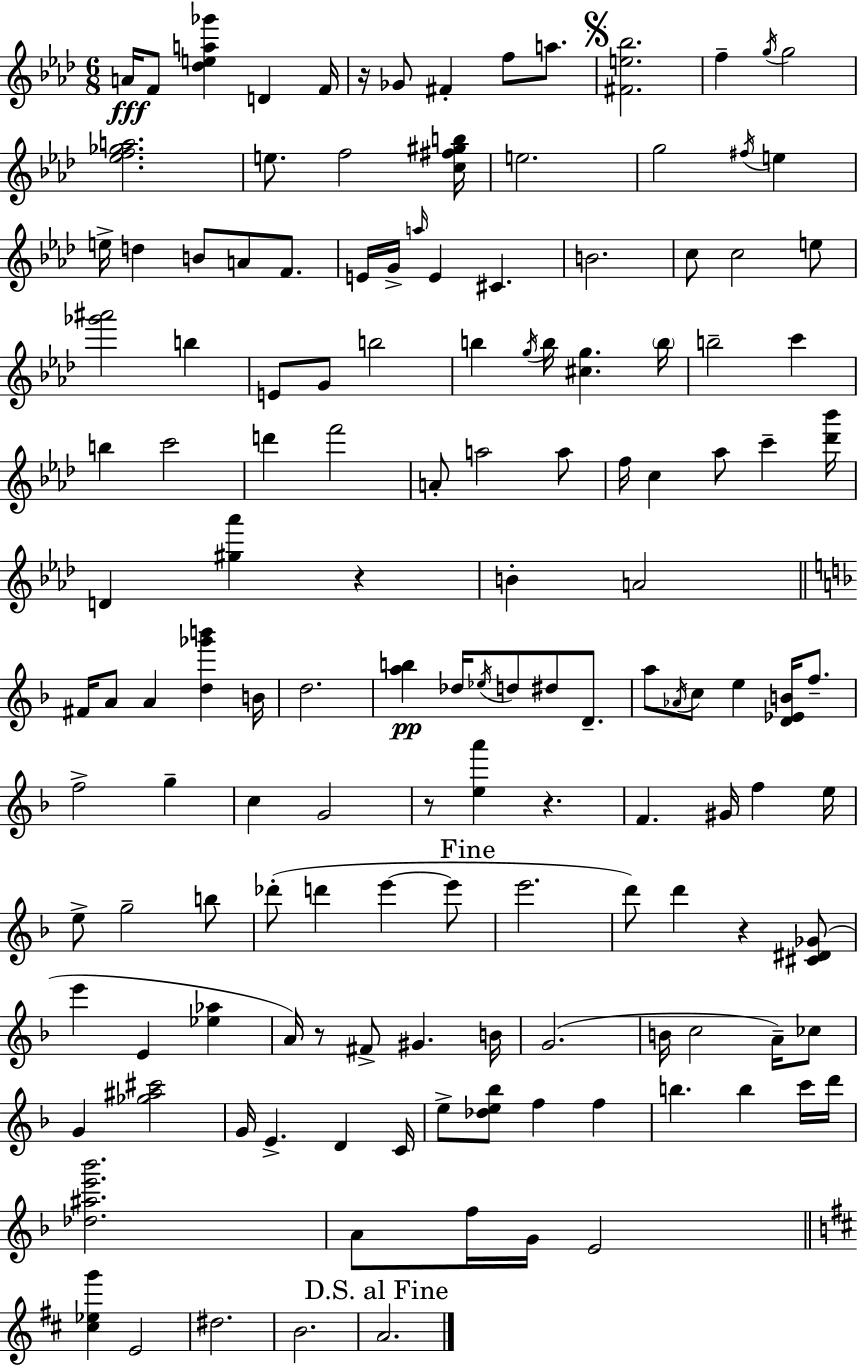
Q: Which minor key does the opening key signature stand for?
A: F minor